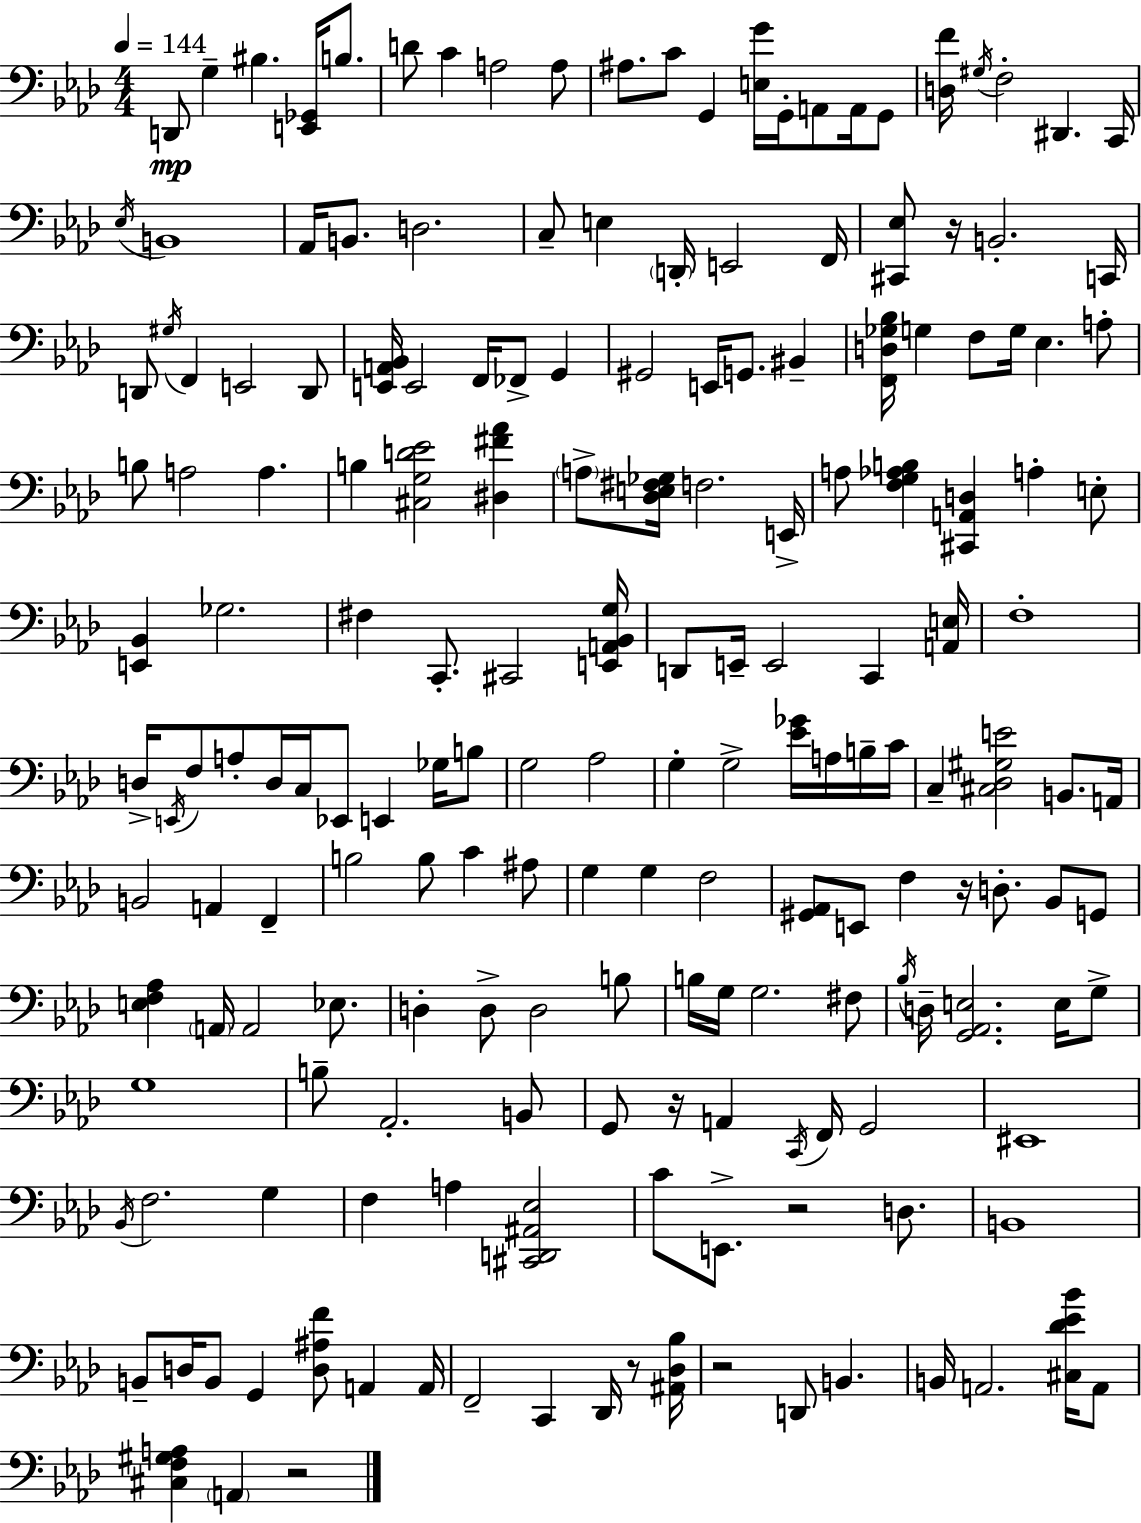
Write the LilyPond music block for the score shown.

{
  \clef bass
  \numericTimeSignature
  \time 4/4
  \key aes \major
  \tempo 4 = 144
  d,8\mp g4-- bis4. <e, ges,>16 b8. | d'8 c'4 a2 a8 | ais8. c'8 g,4 <e g'>16 g,16-. a,8 a,16 g,8 | <d f'>16 \acciaccatura { gis16 } f2-. dis,4. c,16 | \break \acciaccatura { ees16 } b,1 | aes,16 b,8. d2. | c8-- e4 \parenthesize d,16-. e,2 f,16 | <cis, ees>8 r16 b,2.-. c,16 | \break d,8 \acciaccatura { gis16 } f,4 e,2 d,8 | <e, a, bes,>16 e,2 f,16 fes,8-> g,4 | gis,2 e,16 g,8. bis,4-- | <f, d ges bes>16 g4 f8 g16 ees4. a8-. | \break b8 a2 a4. | b4 <cis g d' ees'>2 <dis fis' aes'>4 | \parenthesize a8-> <des e fis ges>16 f2. e,16-> | a8 <f g aes b>4 <cis, a, d>4 a4-. e8-. | \break <e, bes,>4 ges2. | fis4 c,8.-. cis,2 <e, a, bes, g>16 | d,8 e,16-- e,2 c,4 <a, e>16 | f1-. | \break d16-> \acciaccatura { e,16 } f8 a8-. d16 c16 ees,8 e,4 ges16 b8 | g2 aes2 | g4-. g2-> <ees' ges'>16 a16 b16-- c'16 | c4-- <cis des gis e'>2 b,8. a,16 | \break b,2 a,4 f,4-- | b2 b8 c'4 ais8 | g4 g4 f2 | <gis, aes,>8 e,8 f4 r16 d8.-. bes,8 g,8 | \break <e f aes>4 \parenthesize a,16 a,2 ees8. | d4-. d8-> d2 b8 | b16 g16 g2. fis8 | \acciaccatura { bes16 } d16-- <g, aes, e>2. e16 g8-> | \break g1 | b8-- aes,2.-. b,8 | g,8 r16 a,4 \acciaccatura { c,16 } f,16 g,2 | eis,1 | \break \acciaccatura { bes,16 } f2. g4 | f4 a4 <cis, d, ais, ees>2 | c'8 e,8.-> r2 d8. | b,1 | \break b,8-- d16 b,8 g,4 <d ais f'>8 a,4 a,16 | f,2-- c,4 des,16 r8 <ais, des bes>16 | r2 d,8 b,4. | b,16 a,2. <cis des' ees' bes'>16 a,8 | \break <cis f gis a>4 \parenthesize a,4 r2 | \bar "|."
}